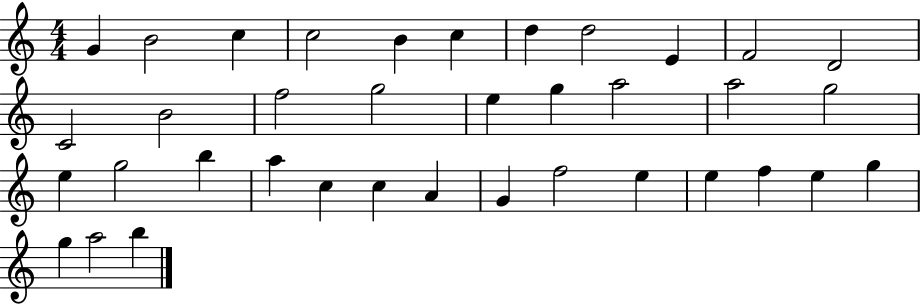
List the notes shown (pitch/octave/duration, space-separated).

G4/q B4/h C5/q C5/h B4/q C5/q D5/q D5/h E4/q F4/h D4/h C4/h B4/h F5/h G5/h E5/q G5/q A5/h A5/h G5/h E5/q G5/h B5/q A5/q C5/q C5/q A4/q G4/q F5/h E5/q E5/q F5/q E5/q G5/q G5/q A5/h B5/q